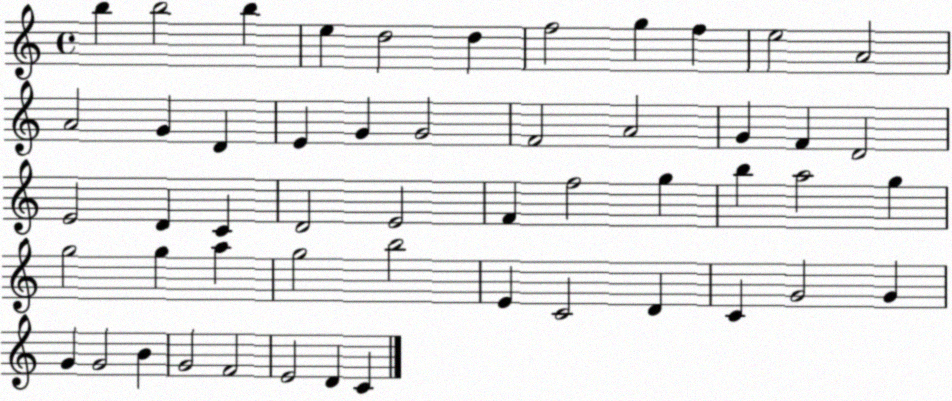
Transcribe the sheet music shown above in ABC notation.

X:1
T:
M:C
L:1/8
K:C
b2 b4 b2 | e2 d4 d2 | f4 g2 f2 | e4 A4 |
A4 G2 D2 | E2 G2 G4 | F4 A4 | G2 F2 D4 |
E4 D2 C2 | D4 E4 | F2 f4 g2 | b2 a4 g2 |
g4 g2 a2 | g4 b4 | E2 C4 D2 | C2 G4 G2 |
G2 G4 B2 | G4 F4 | E4 D2 C2 |]